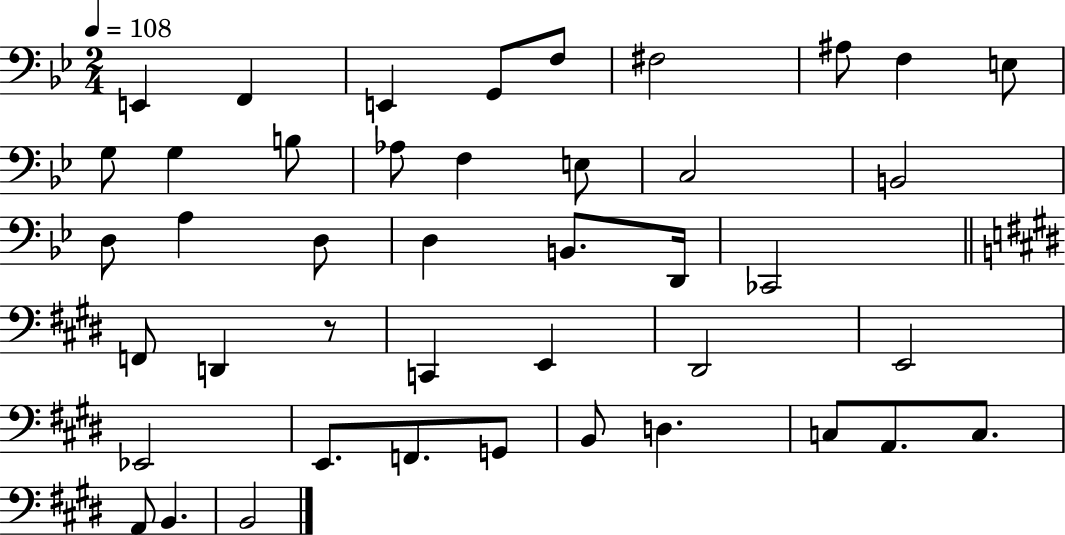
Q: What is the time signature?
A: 2/4